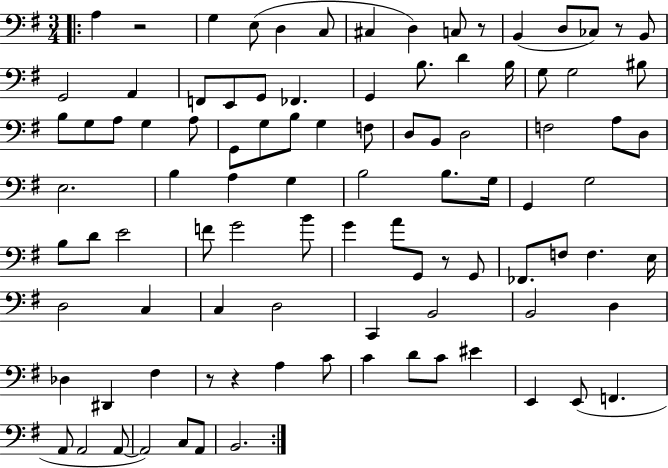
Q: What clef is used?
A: bass